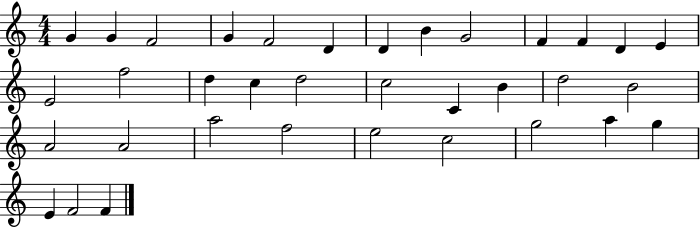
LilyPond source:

{
  \clef treble
  \numericTimeSignature
  \time 4/4
  \key c \major
  g'4 g'4 f'2 | g'4 f'2 d'4 | d'4 b'4 g'2 | f'4 f'4 d'4 e'4 | \break e'2 f''2 | d''4 c''4 d''2 | c''2 c'4 b'4 | d''2 b'2 | \break a'2 a'2 | a''2 f''2 | e''2 c''2 | g''2 a''4 g''4 | \break e'4 f'2 f'4 | \bar "|."
}